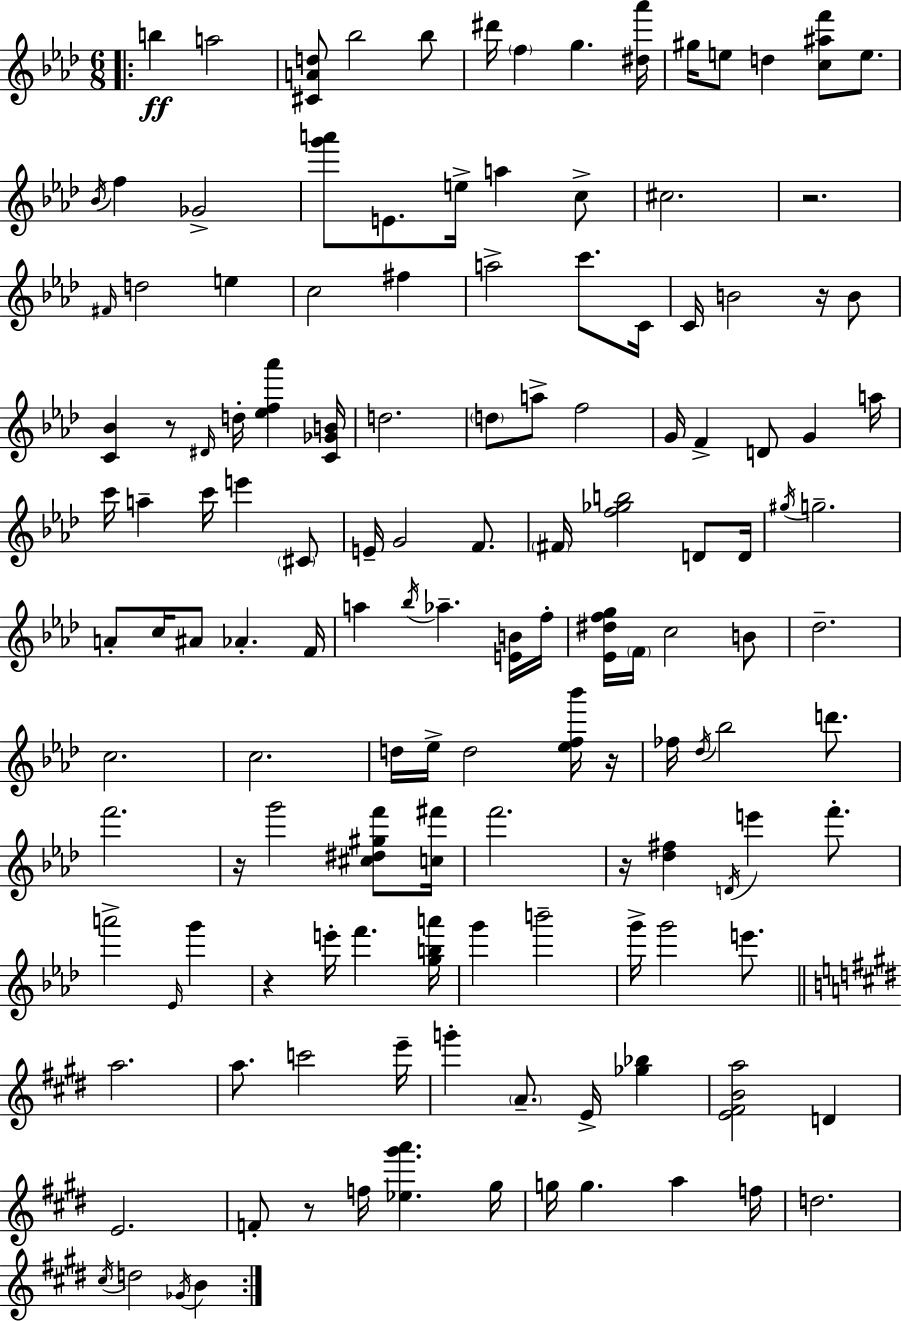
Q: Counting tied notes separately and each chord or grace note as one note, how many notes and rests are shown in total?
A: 139